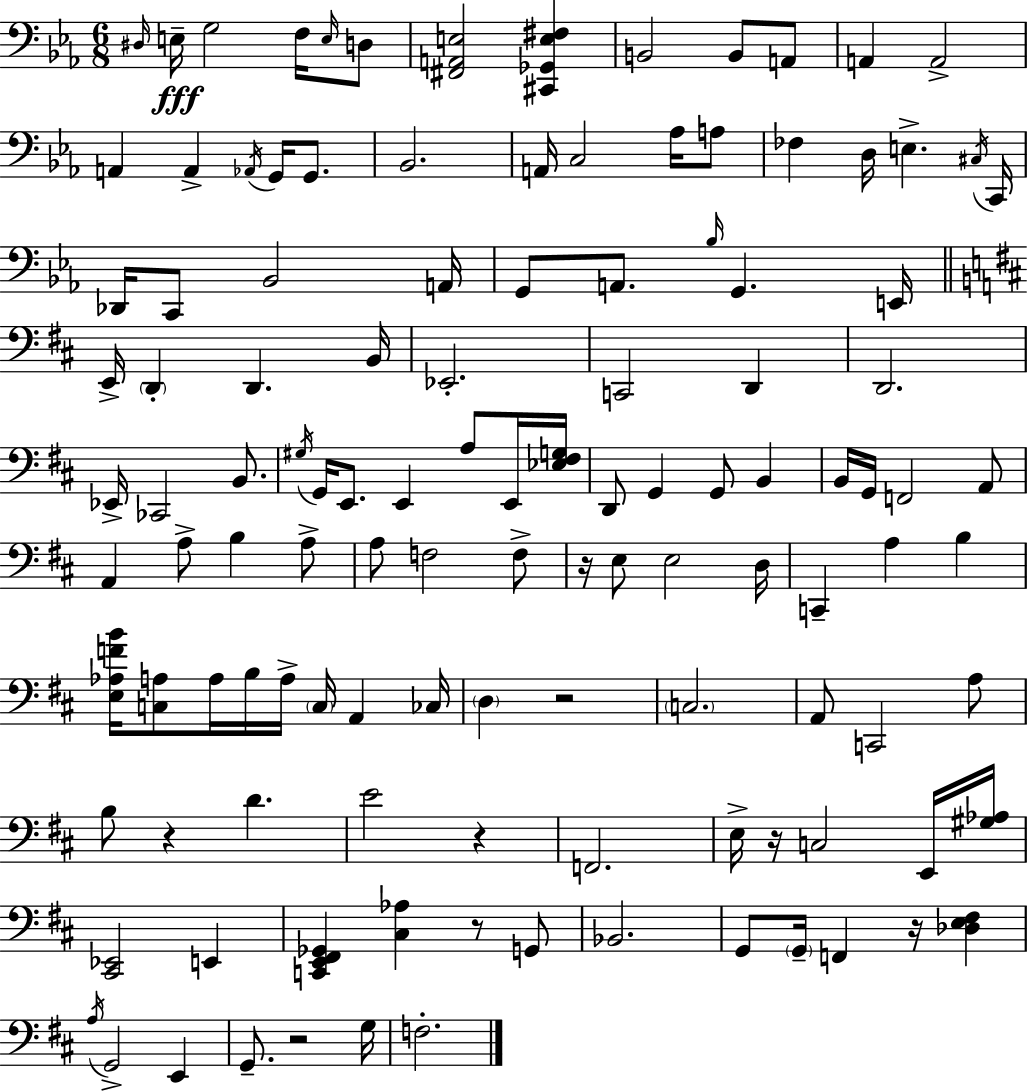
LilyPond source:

{
  \clef bass
  \numericTimeSignature
  \time 6/8
  \key ees \major
  \grace { dis16 }\fff e16-- g2 f16 \grace { e16 } d8 | <fis, a, e>2 <cis, ges, e fis>4 | b,2 b,8 a,8 | a,4 a,2-> | \break a,4 a,4-> \acciaccatura { aes,16 } g,16 g,8. | bes,2. | a,16 c2 aes16 a8 | fes4 d16 e4.-> \acciaccatura { cis16 } c,16 | \break des,16 c,8 bes,2 a,16 | g,8 a,8. \grace { bes16 } g,4. e,16 | \bar "||" \break \key b \minor e,16-> \parenthesize d,4-. d,4. b,16 | ees,2.-. | c,2 d,4 | d,2. | \break ees,16-> ces,2 b,8. | \acciaccatura { gis16 } g,16 e,8. e,4 a8 e,16 <ees fis g>16 | d,8 g,4 g,8 b,4 | b,16 g,16 f,2 a,8 | \break a,4 a8-> b4 a8-> | a8 f2 f8-> | r16 e8 e2 d16 | c,4-- a4 b4 | \break <e aes f' b'>16 <c a>8 a16 b16 a16-> \parenthesize c16 a,4 ces16 | \parenthesize d4 r2 | \parenthesize c2. | a,8 c,2 a8 | \break b8 r4 d'4. | e'2 r4 | f,2. | e16-> r16 c2 e,16 <gis aes>16 | \break <cis, ees,>2 e,4 | <c, e, fis, ges,>4 <cis aes>4 r8 g,8 | bes,2. | g,8 \parenthesize g,16-- f,4 r16 <des e fis>4 | \break \acciaccatura { a16 } g,2-> e,4 | g,8.-- r2 g16 | f2.-. | \bar "|."
}